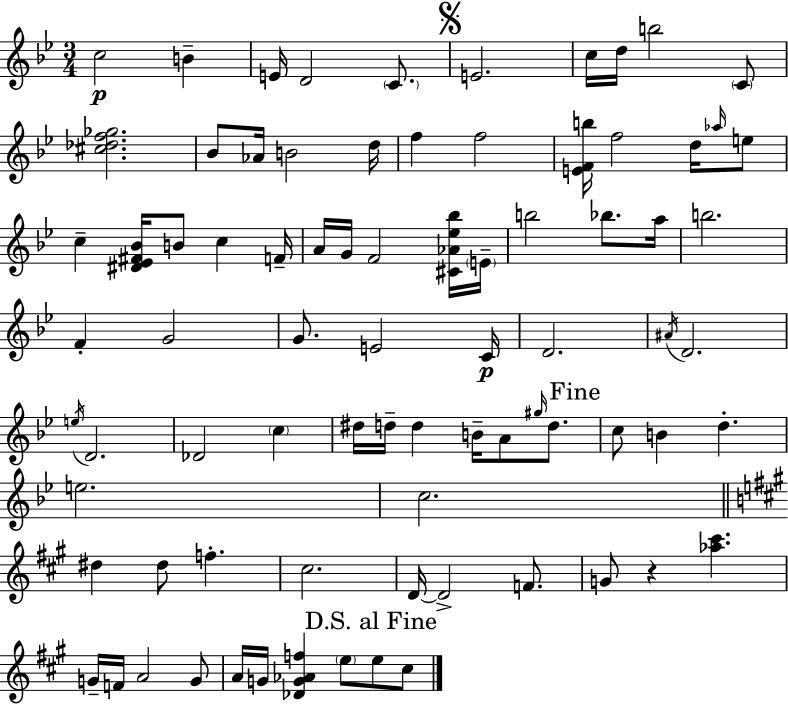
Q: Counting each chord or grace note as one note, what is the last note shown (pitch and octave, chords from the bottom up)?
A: C#5